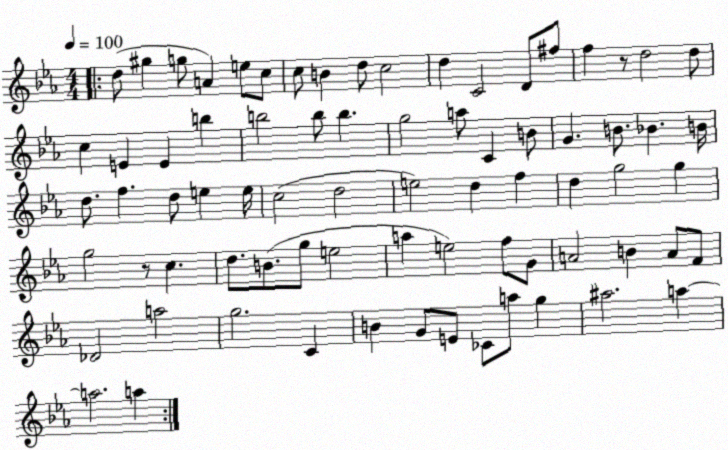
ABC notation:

X:1
T:
M:4/4
L:1/8
Q:1/4=100
K:Eb
|: (d ^g2 =g =A2) =e c | c =B2 d c4 | d2 C4 D ^f | f2 z d4 d |
c2 =E2 =E2 =b2 | =b4 =b =b3 | g4 =a C2 =B | G3 =B3/2 _B3 =B/2 |
d3/2 f3 d =e2 =e/2 | (c4 d4 | =e4) d2 f2 | d2 g4 g2 |
g4 z c3 | d3/2 (=B3/2 g =e4 | =a2 =e4) f G | =A4 =B2 =A F |
_D4 =a4 | g6 C2 | =B2 G =E _C =a g2 | ^a6 =a2- |
=a6 =a2 :|